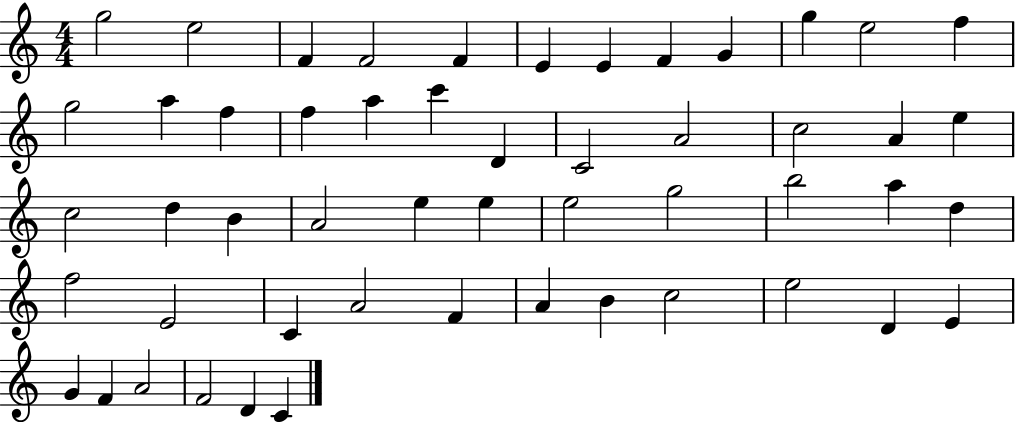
X:1
T:
M:4/4
L:1/8
K:C
g4 e4 | F2 F4 F2 | E2 E2 F2 G2 | g2 e4 f2 |
g4 a2 f2 | f2 a2 c'2 D2 | C4 A4 | c4 A2 e2 |
c4 d2 B2 | A4 e2 e2 | e4 g4 | b4 a2 d2 |
f4 E4 | C2 A4 F2 | A2 B2 c4 | e4 D2 E2 |
G2 F2 A4 | F4 D2 C2 |]